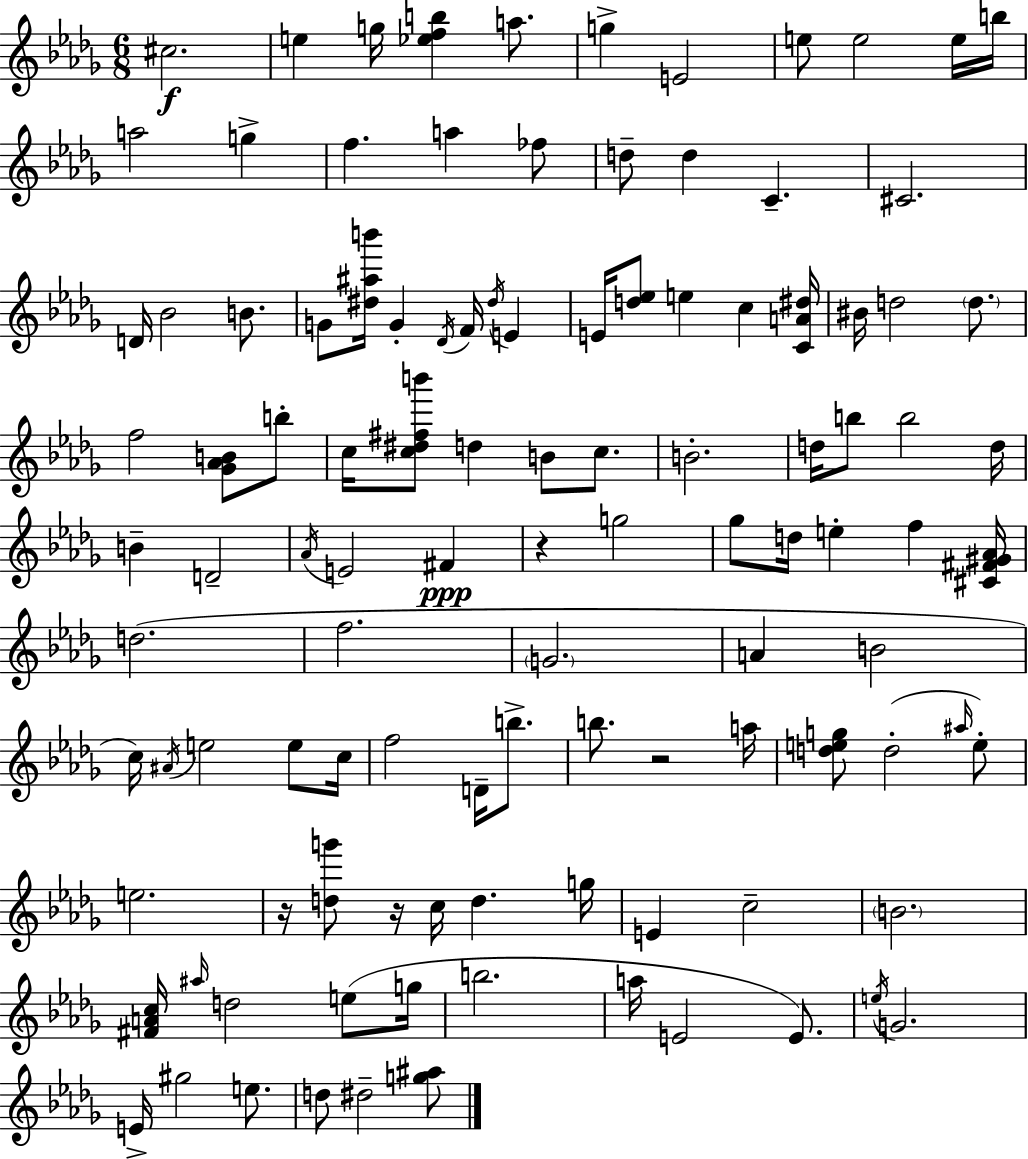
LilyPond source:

{
  \clef treble
  \numericTimeSignature
  \time 6/8
  \key bes \minor
  cis''2.\f | e''4 g''16 <ees'' f'' b''>4 a''8. | g''4-> e'2 | e''8 e''2 e''16 b''16 | \break a''2 g''4-> | f''4. a''4 fes''8 | d''8-- d''4 c'4.-- | cis'2. | \break d'16 bes'2 b'8. | g'8 <dis'' ais'' b'''>16 g'4-. \acciaccatura { des'16 } f'16 \acciaccatura { dis''16 } e'4 | e'16 <d'' ees''>8 e''4 c''4 <c' a' dis''>16 | bis'16 d''2 \parenthesize d''8. | \break f''2 <ges' aes' b'>8 b''8-. | c''16 <c'' dis'' fis'' b'''>8 d''4 b'8 c''8. | b'2.-. | d''16 b''8 b''2 d''16 | \break b'4-- d'2-- | \acciaccatura { aes'16 } e'2 fis'4\ppp | r4 g''2 | ges''8 d''16 e''4-. f''4 <cis' fis' gis' aes'>16 | \break d''2.( | f''2. | \parenthesize g'2. | a'4 b'2 | \break c''16) \acciaccatura { ais'16 } e''2 e''8 c''16 | f''2 d'16-- b''8.-> | b''8. r2 a''16 | <d'' e'' g''>8 d''2-.( \grace { ais''16 } e''8-.) | \break e''2. | r16 <d'' g'''>8 r16 c''16 d''4. g''16 | e'4 c''2-- | \parenthesize b'2. | \break <fis' a' c''>16 \grace { ais''16 } d''2 e''8( g''16 | b''2. | a''16 e'2 e'8.) | \acciaccatura { e''16 } g'2. | \break e'16-> gis''2 e''8. | d''8 dis''2-- <g'' ais''>8 | \bar "|."
}